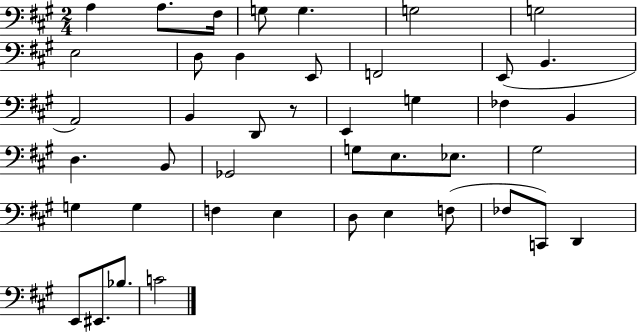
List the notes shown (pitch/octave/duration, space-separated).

A3/q A3/e. F#3/s G3/e G3/q. G3/h G3/h E3/h D3/e D3/q E2/e F2/h E2/e B2/q. A2/h B2/q D2/e R/e E2/q G3/q Fb3/q B2/q D3/q. B2/e Gb2/h G3/e E3/e. Eb3/e. G#3/h G3/q G3/q F3/q E3/q D3/e E3/q F3/e Fb3/e C2/e D2/q E2/e E#2/e. Bb3/e. C4/h